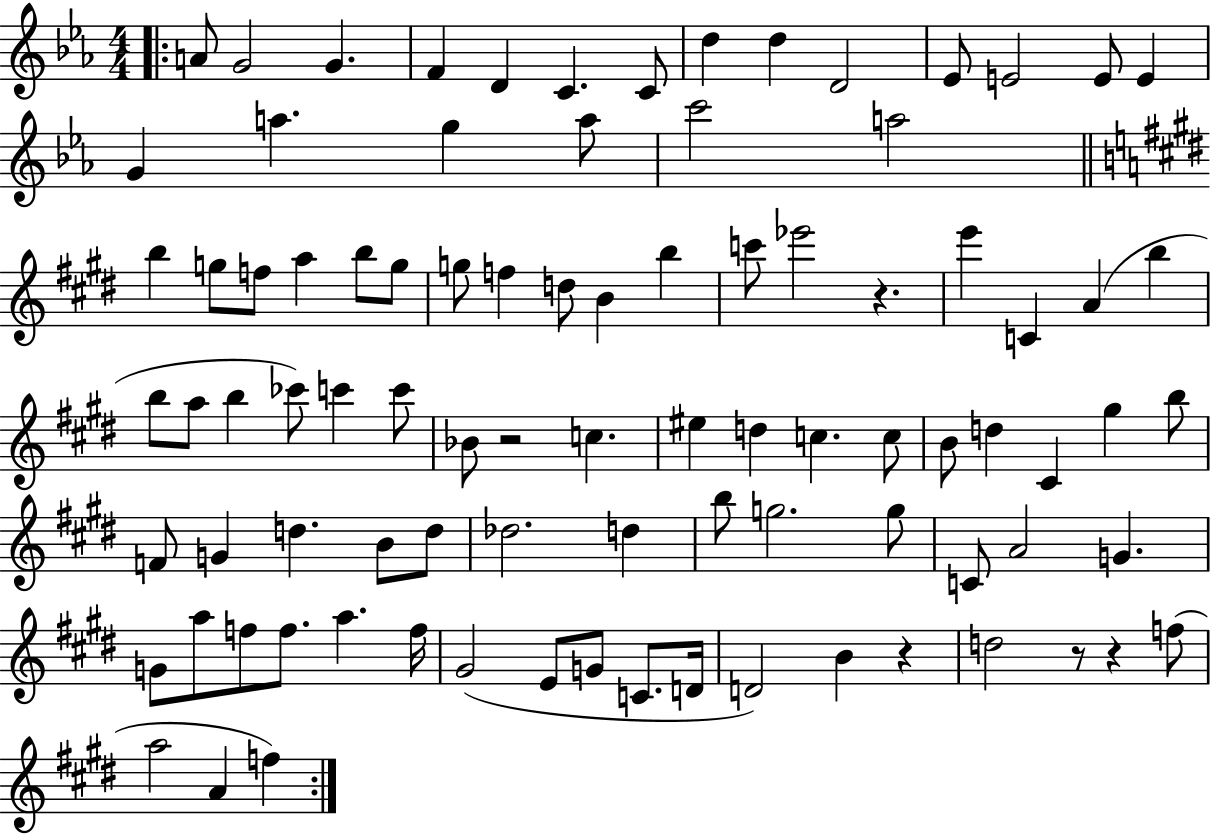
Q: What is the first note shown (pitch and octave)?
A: A4